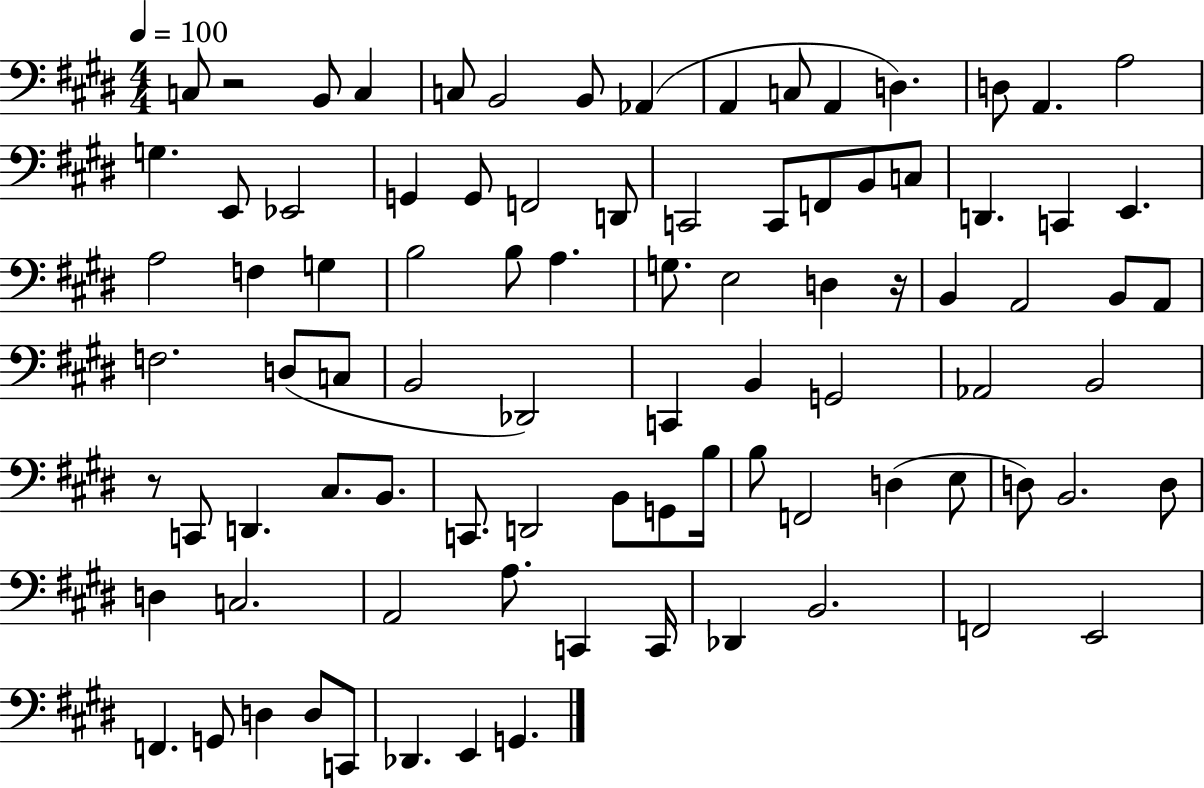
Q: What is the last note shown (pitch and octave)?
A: G2